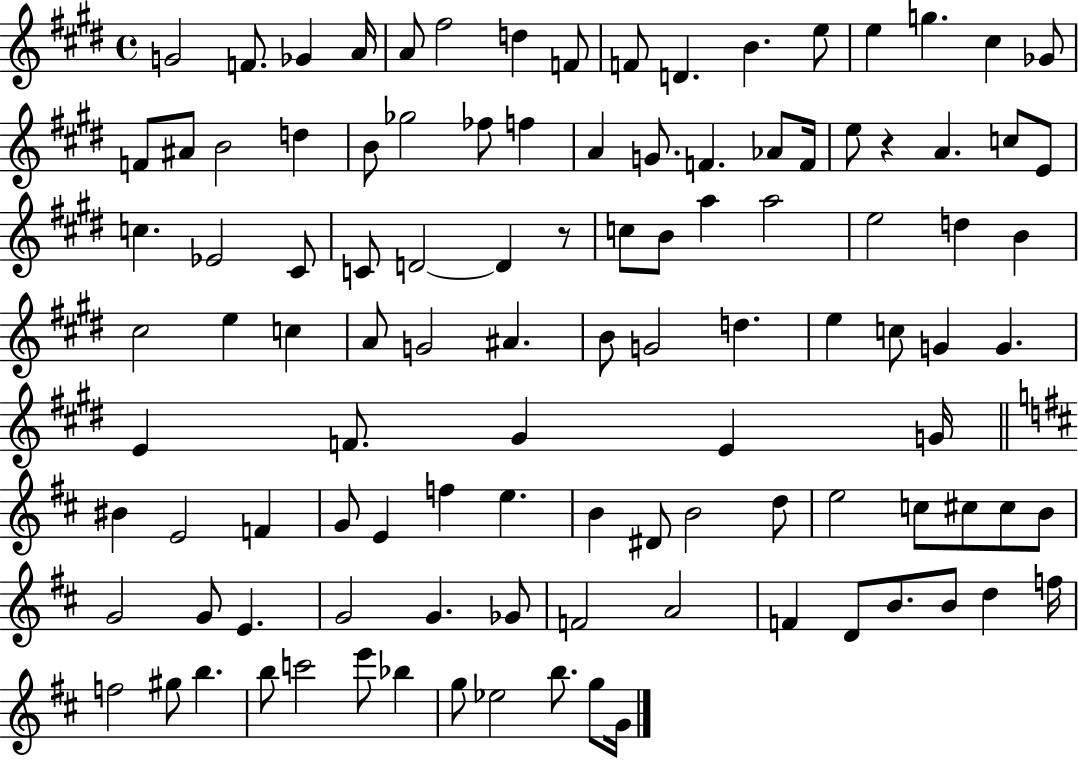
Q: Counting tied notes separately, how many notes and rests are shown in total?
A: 108